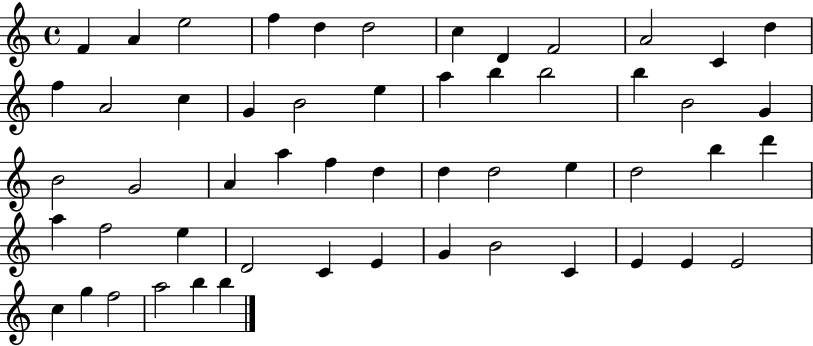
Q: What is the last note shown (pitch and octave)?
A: B5